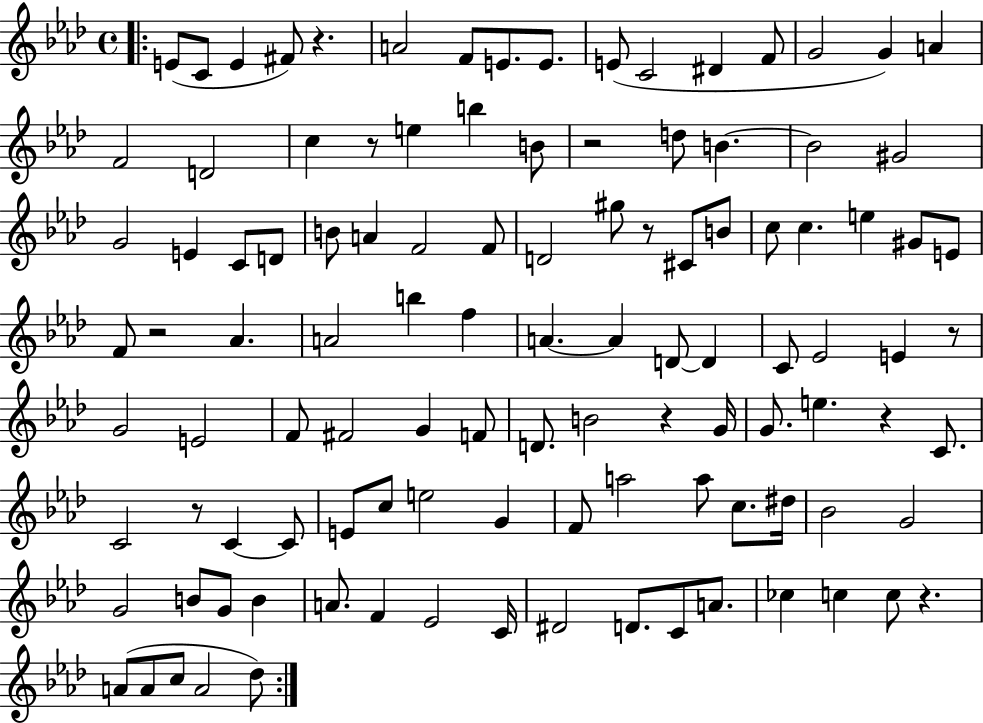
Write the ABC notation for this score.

X:1
T:
M:C
L:1/8
K:Ab
|: (=E C =E2 ^F) z3 | =A4 F =E3/2 =E3/2 | (=E C4 ^D2 F | G4 G2) =A2 |
F4 =D4 | c2 z =e2 =b2 =B | z4 =d =B3- | =B4 ^G4 |
G4 =E2 C =D | =B =A2 F4 F | =D4 ^g z ^C =B | c c3 =e2 ^G =E |
F z4 A3 | =A4 =b2 f2 | =A3- =A2 =D- =D2 | C E4 =E2 z |
G4 =E4 | F ^F4 G2 =F | =D3/2 =B4 z2 G/2 | G3/2 =e3 z2 C3/2 |
C4 z C2- C | =E c =e4 G2 | F =a4 =a c3/2 ^d/2 | B4 G4 |
G4 =B G =B2 | =A3/2 F2 E4 C/2 | ^D4 =D3/2 C =A3/2 | _c2 =c2 =c z3 |
(=A =A c =A4 d) :|